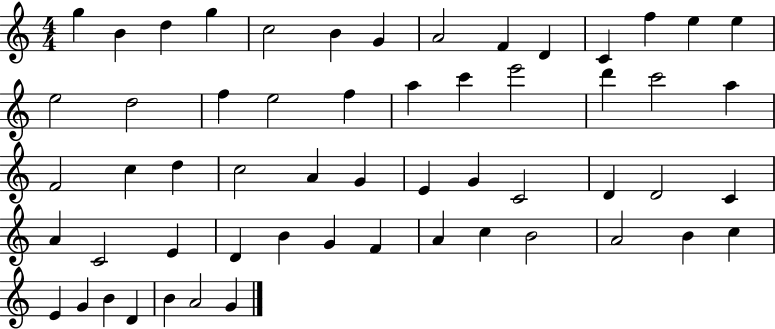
G5/q B4/q D5/q G5/q C5/h B4/q G4/q A4/h F4/q D4/q C4/q F5/q E5/q E5/q E5/h D5/h F5/q E5/h F5/q A5/q C6/q E6/h D6/q C6/h A5/q F4/h C5/q D5/q C5/h A4/q G4/q E4/q G4/q C4/h D4/q D4/h C4/q A4/q C4/h E4/q D4/q B4/q G4/q F4/q A4/q C5/q B4/h A4/h B4/q C5/q E4/q G4/q B4/q D4/q B4/q A4/h G4/q